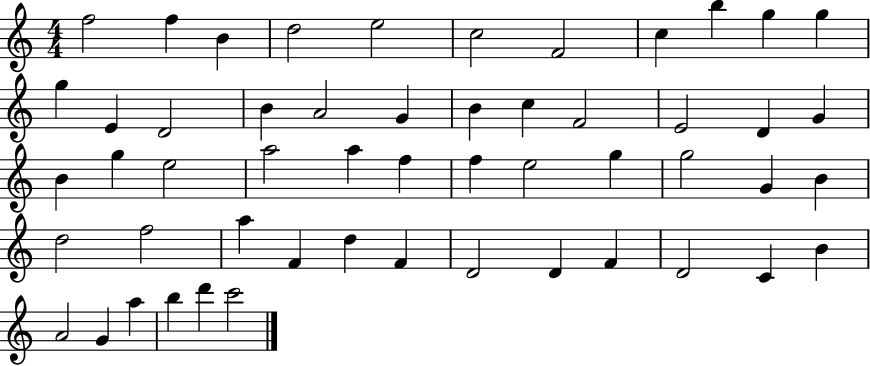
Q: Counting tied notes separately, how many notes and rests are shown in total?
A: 53